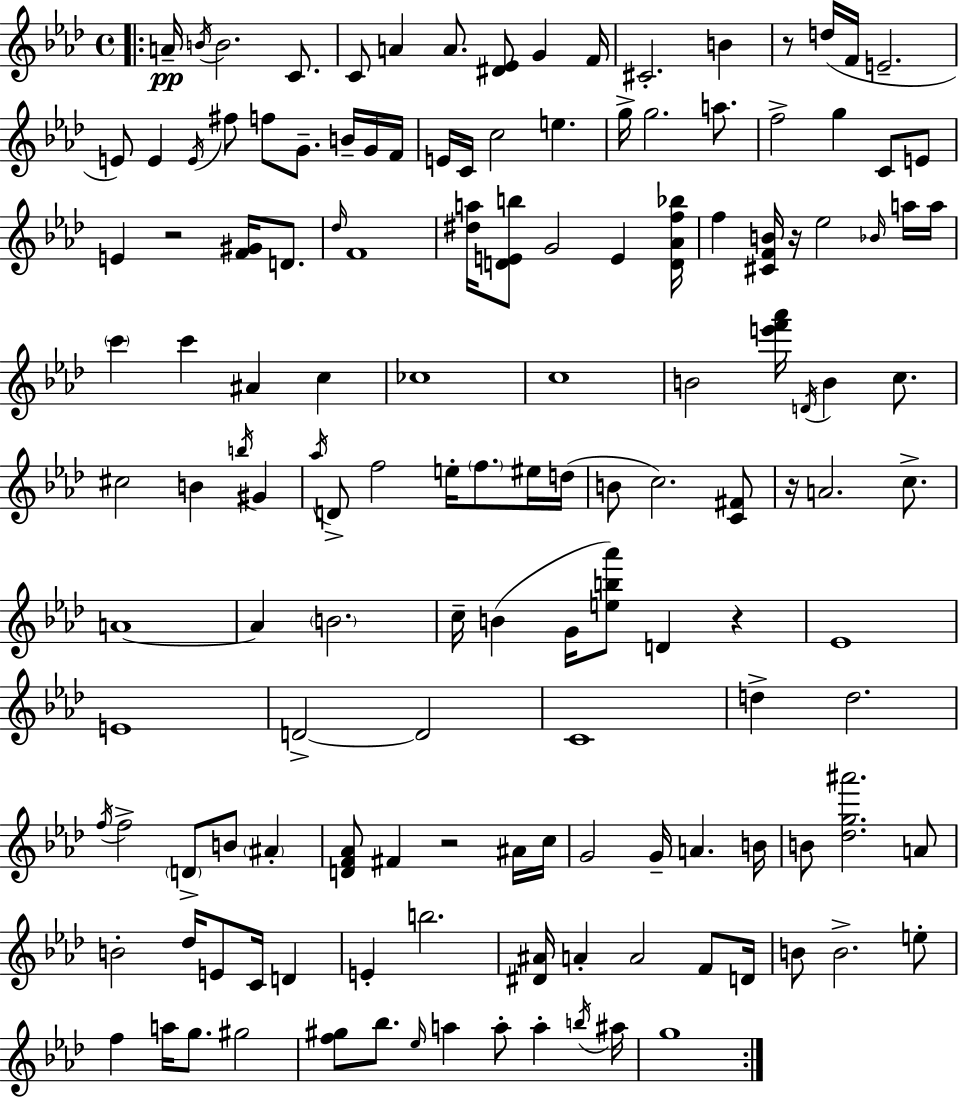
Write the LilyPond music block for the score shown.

{
  \clef treble
  \time 4/4
  \defaultTimeSignature
  \key f \minor
  \repeat volta 2 { \bar ".|:" a'16--\pp \acciaccatura { b'16 } b'2. c'8. | c'8 a'4 a'8. <dis' ees'>8 g'4 f'16 | cis'2.-. b'4 | r8 d''16( f'16 e'2.-- | \break e'8) e'4 \acciaccatura { e'16 } fis''8 f''8 g'8.-- b'16-- g'16 f'16 | e'16 c'16 c''2 e''4. | g''16-> g''2. a''8. | f''2-> g''4 c'8 e'8 | \break e'4 r2 <f' gis'>16 d'8. | \grace { des''16 } f'1 | <dis'' a''>16 <d' e' b''>8 g'2 e'4 <d' aes' f'' bes''>16 | f''4 <cis' f' b'>16 r16 ees''2 \grace { bes'16 } a''16 a''16 | \break \parenthesize c'''4 c'''4 ais'4 c''4 | ces''1 | c''1 | b'2 <e''' f''' aes'''>16 \acciaccatura { d'16 } b'4 c''8. | \break cis''2 b'4 \acciaccatura { b''16 } gis'4 | \acciaccatura { aes''16 } d'8-> f''2 e''16-. \parenthesize f''8. eis''16 d''16( | b'8 c''2.) <c' fis'>8 | r16 a'2. c''8.-> | \break a'1~ | a'4 \parenthesize b'2. | c''16-- b'4( g'16 <e'' b'' aes'''>8) d'4 r4 | ees'1 | \break e'1 | d'2->~ d'2 | c'1 | d''4-> d''2. | \break \acciaccatura { f''16 } f''2-> \parenthesize d'8-> b'8 \parenthesize ais'4-. | <d' f' aes'>8 fis'4 r2 ais'16 c''16 | g'2 g'16-- a'4. b'16 | b'8 <des'' g'' ais'''>2. a'8 | \break b'2-. des''16 e'8 c'16 d'4 | e'4-. b''2. | <dis' ais'>16 a'4-. a'2 f'8 d'16 | b'8 b'2.-> e''8-. | \break f''4 a''16 g''8. gis''2 | <f'' gis''>8 bes''8. \grace { ees''16 } a''4 a''8-. a''4-. \acciaccatura { b''16 } ais''16 | g''1 | }
}